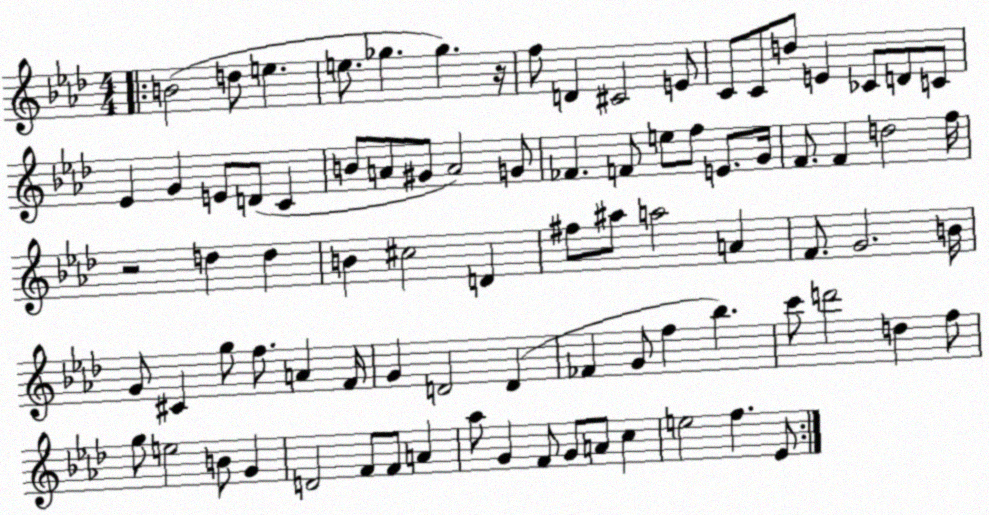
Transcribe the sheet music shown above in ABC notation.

X:1
T:
M:4/4
L:1/8
K:Ab
|: (=B4 =d =e3 | =e3/2 _g3 _g3) z/2 | f =D2 ^C4 =E | C C =d =E2 _C =D =C |
E2 G2 =E (=D C2 | =B =A ^G =A4) =G | _F3 =F =e =f =E3/2 G/2 | F3/2 F2 =d4 f/2 |
z4 =d2 =d2 | =B2 ^c4 =D2 | ^f ^a =a4 =A2 | F3/2 G6 =B/2 |
G ^C2 g f3/2 =A2 F/2 | G2 =D4 (=D2 | _F2 G =f2 b3) | c' =d'4 =d2 f |
g =e4 =B G2 | =D4 F F =A2 | a G2 F G =A c2 | =e4 f3 _E :|